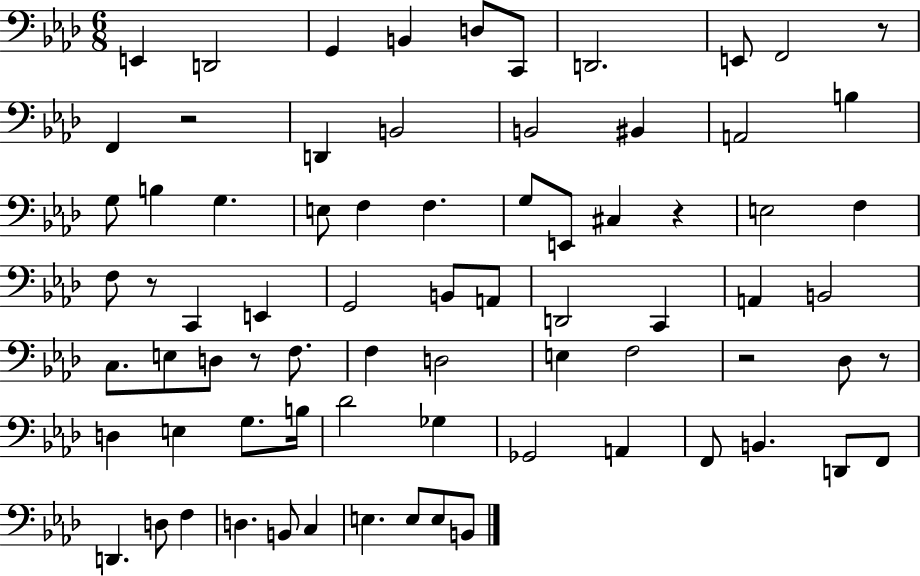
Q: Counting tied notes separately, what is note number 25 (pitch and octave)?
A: C#3